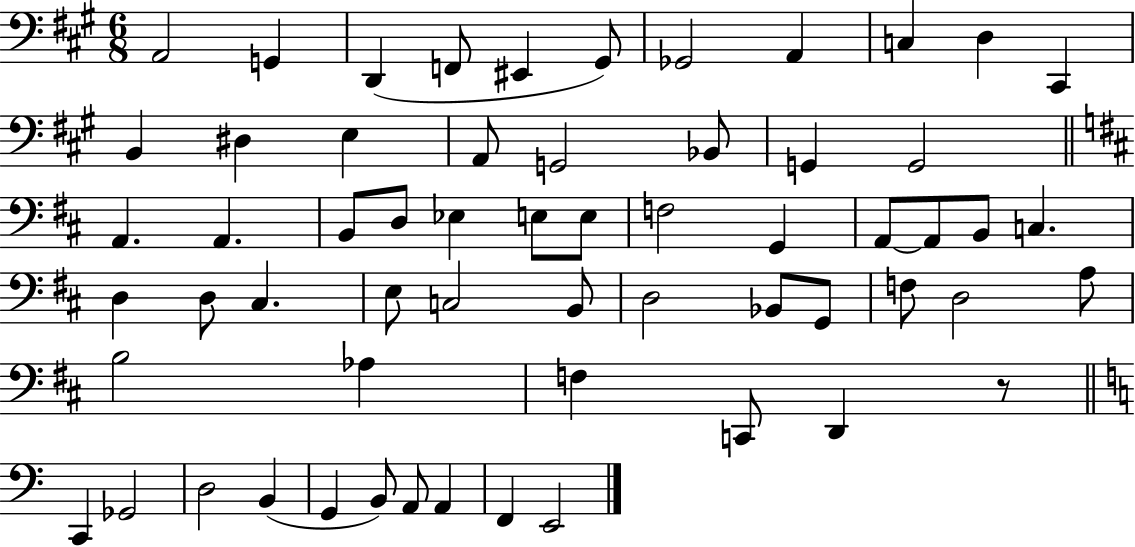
{
  \clef bass
  \numericTimeSignature
  \time 6/8
  \key a \major
  a,2 g,4 | d,4( f,8 eis,4 gis,8) | ges,2 a,4 | c4 d4 cis,4 | \break b,4 dis4 e4 | a,8 g,2 bes,8 | g,4 g,2 | \bar "||" \break \key d \major a,4. a,4. | b,8 d8 ees4 e8 e8 | f2 g,4 | a,8~ a,8 b,8 c4. | \break d4 d8 cis4. | e8 c2 b,8 | d2 bes,8 g,8 | f8 d2 a8 | \break b2 aes4 | f4 c,8 d,4 r8 | \bar "||" \break \key c \major c,4 ges,2 | d2 b,4( | g,4 b,8) a,8 a,4 | f,4 e,2 | \break \bar "|."
}